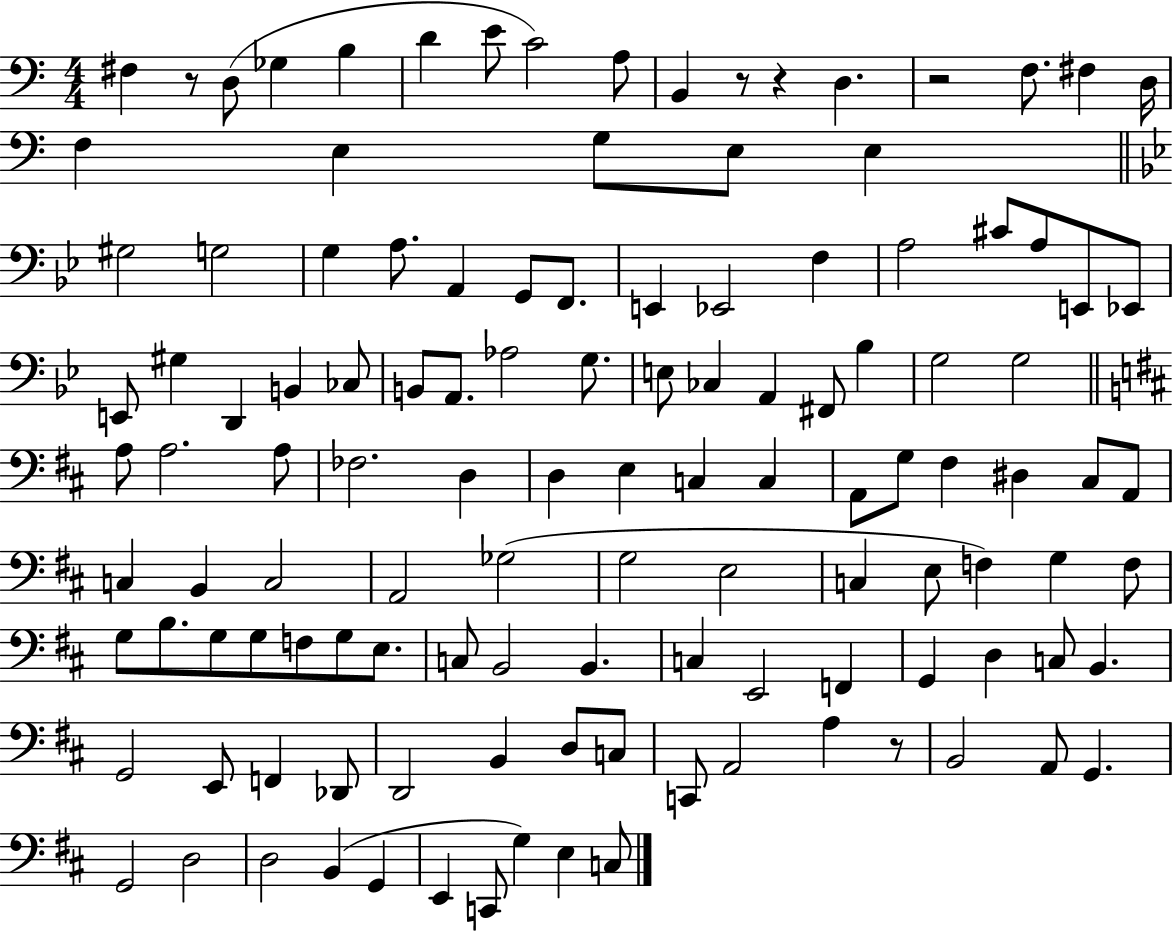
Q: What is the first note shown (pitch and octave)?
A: F#3